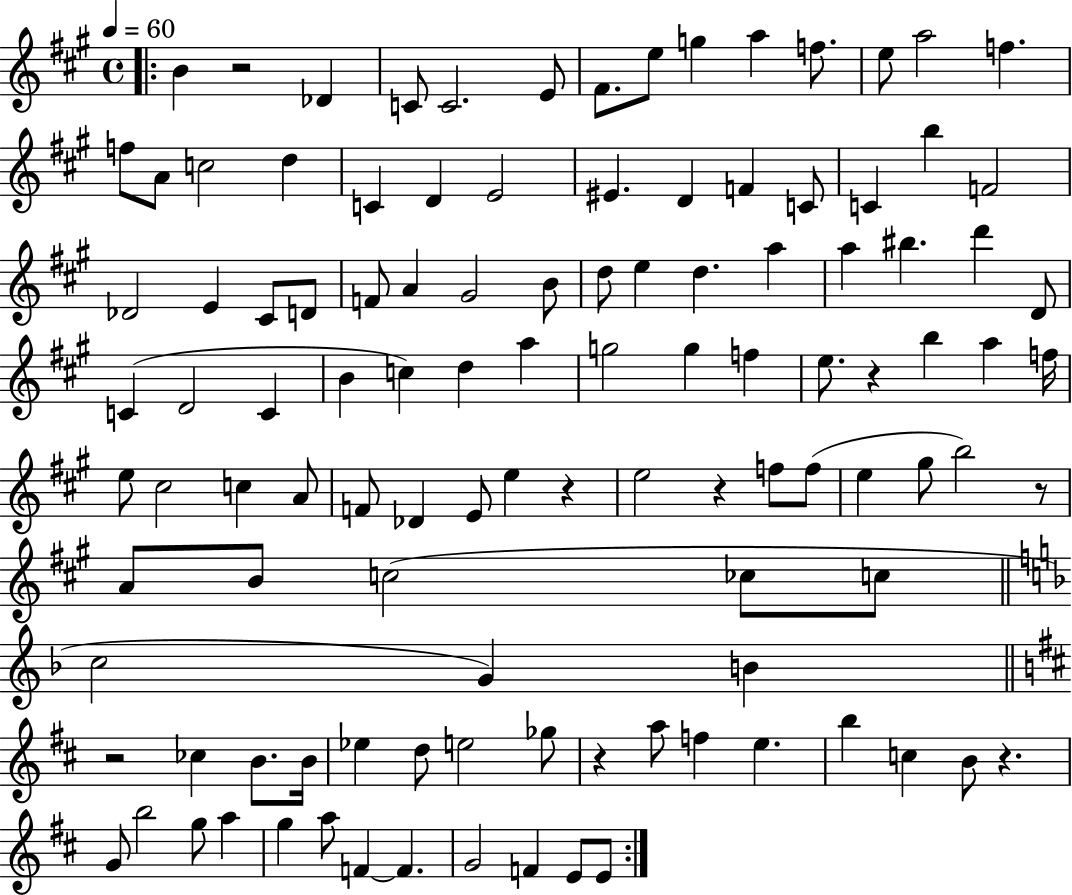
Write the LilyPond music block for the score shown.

{
  \clef treble
  \time 4/4
  \defaultTimeSignature
  \key a \major
  \tempo 4 = 60
  \repeat volta 2 { \bar ".|:" b'4 r2 des'4 | c'8 c'2. e'8 | fis'8. e''8 g''4 a''4 f''8. | e''8 a''2 f''4. | \break f''8 a'8 c''2 d''4 | c'4 d'4 e'2 | eis'4. d'4 f'4 c'8 | c'4 b''4 f'2 | \break des'2 e'4 cis'8 d'8 | f'8 a'4 gis'2 b'8 | d''8 e''4 d''4. a''4 | a''4 bis''4. d'''4 d'8 | \break c'4( d'2 c'4 | b'4 c''4) d''4 a''4 | g''2 g''4 f''4 | e''8. r4 b''4 a''4 f''16 | \break e''8 cis''2 c''4 a'8 | f'8 des'4 e'8 e''4 r4 | e''2 r4 f''8 f''8( | e''4 gis''8 b''2) r8 | \break a'8 b'8 c''2( ces''8 c''8 | \bar "||" \break \key f \major c''2 g'4) b'4 | \bar "||" \break \key b \minor r2 ces''4 b'8. b'16 | ees''4 d''8 e''2 ges''8 | r4 a''8 f''4 e''4. | b''4 c''4 b'8 r4. | \break g'8 b''2 g''8 a''4 | g''4 a''8 f'4~ f'4. | g'2 f'4 e'8 e'8 | }
}